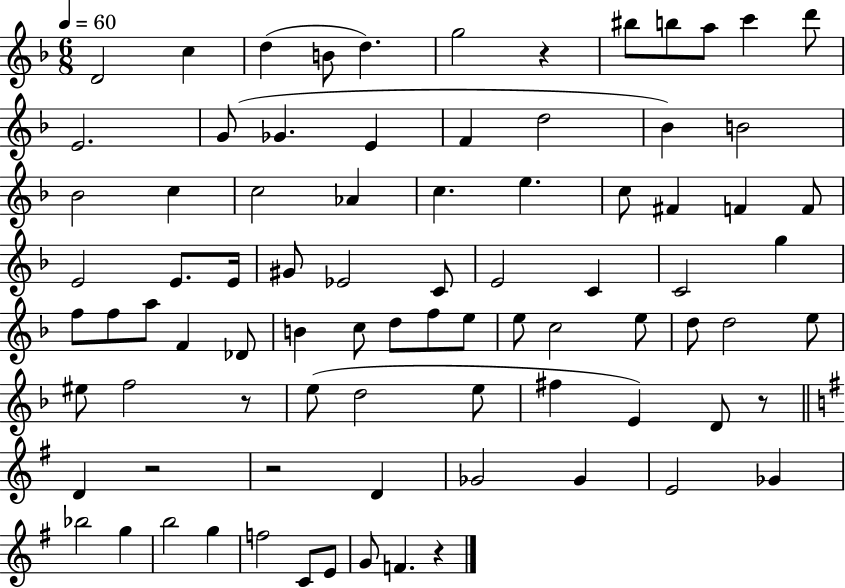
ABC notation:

X:1
T:
M:6/8
L:1/8
Q:1/4=60
K:F
D4 c2 | (d2 =B d3) | g4 z2 | ^b =b a c'2 d' |
E6 | (G _G3 E2 | F2 d4 | B2) =B4 |
B4 c2 | c4 _A2 | c3 e3 | c ^F2 =F2 =F |
E4 E3/2 E/2 | ^G _E4 C | E4 C2 | C4 g2 |
f f a F2 _D | =B2 c d f e | e c4 e | d d4 e |
^e f4 z | (e d4 e | ^f2 E2) D z ||
K:G
D2 z4 | z4 D2 | _G4 _G2 | E4 _G2 |
_b4 g2 | b4 g2 | =f4 C E | G =F3 z2 |]